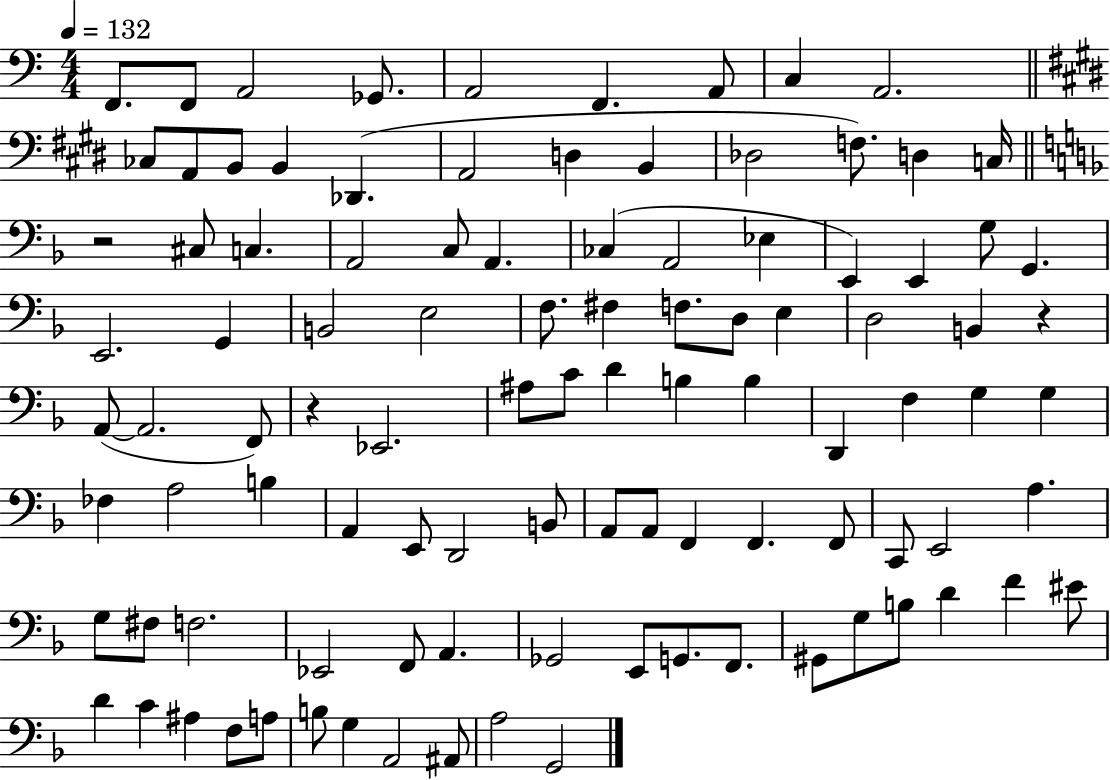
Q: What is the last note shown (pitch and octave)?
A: G2